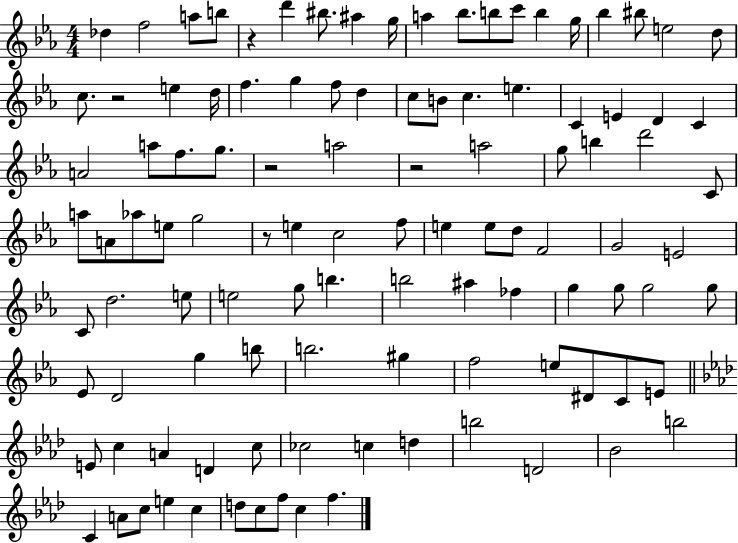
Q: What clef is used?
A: treble